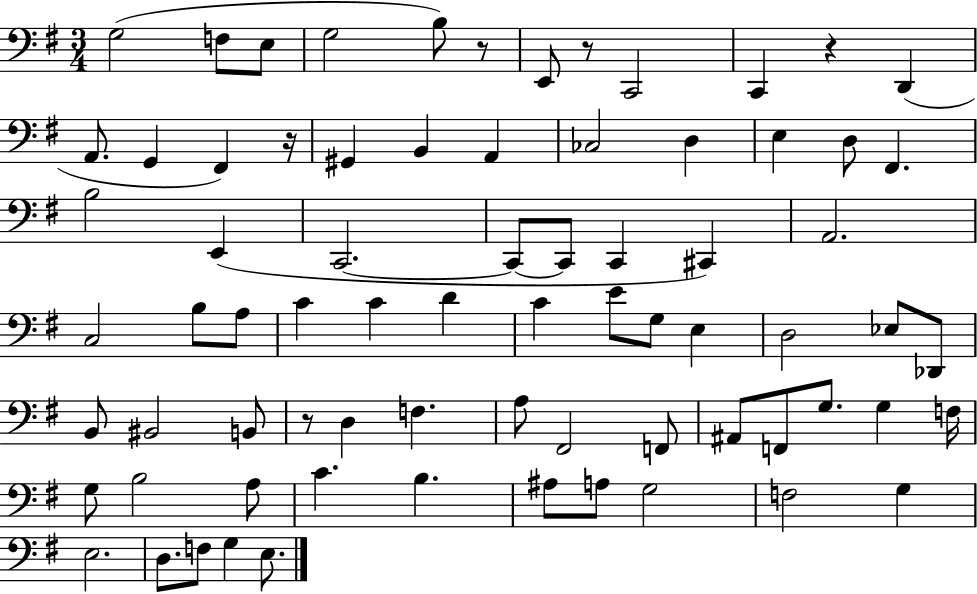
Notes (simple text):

G3/h F3/e E3/e G3/h B3/e R/e E2/e R/e C2/h C2/q R/q D2/q A2/e. G2/q F#2/q R/s G#2/q B2/q A2/q Cb3/h D3/q E3/q D3/e F#2/q. B3/h E2/q C2/h. C2/e C2/e C2/q C#2/q A2/h. C3/h B3/e A3/e C4/q C4/q D4/q C4/q E4/e G3/e E3/q D3/h Eb3/e Db2/e B2/e B#2/h B2/e R/e D3/q F3/q. A3/e F#2/h F2/e A#2/e F2/e G3/e. G3/q F3/s G3/e B3/h A3/e C4/q. B3/q. A#3/e A3/e G3/h F3/h G3/q E3/h. D3/e. F3/e G3/q E3/e.